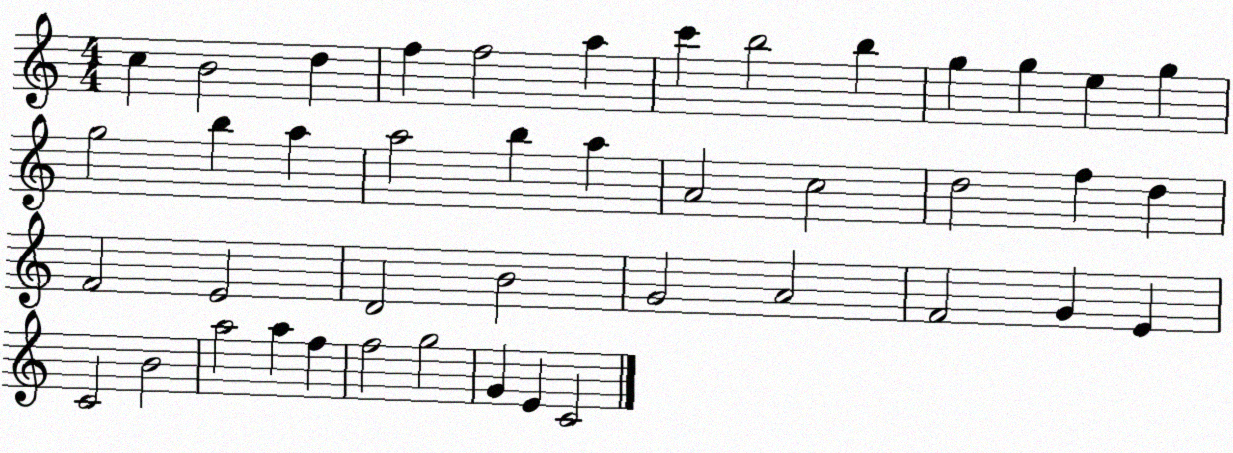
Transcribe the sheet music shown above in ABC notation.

X:1
T:
M:4/4
L:1/8
K:C
c2 B4 d2 | f2 f4 a2 | c'2 b4 b2 | g2 g2 e2 g2 |
g4 b2 a2 | a4 b2 a2 | A4 c4 | d4 f2 d2 |
F4 E4 | D4 B4 | G4 A4 | F4 G2 E2 |
C4 B4 | a4 a2 f2 | f4 g4 | G2 E2 C4 |]